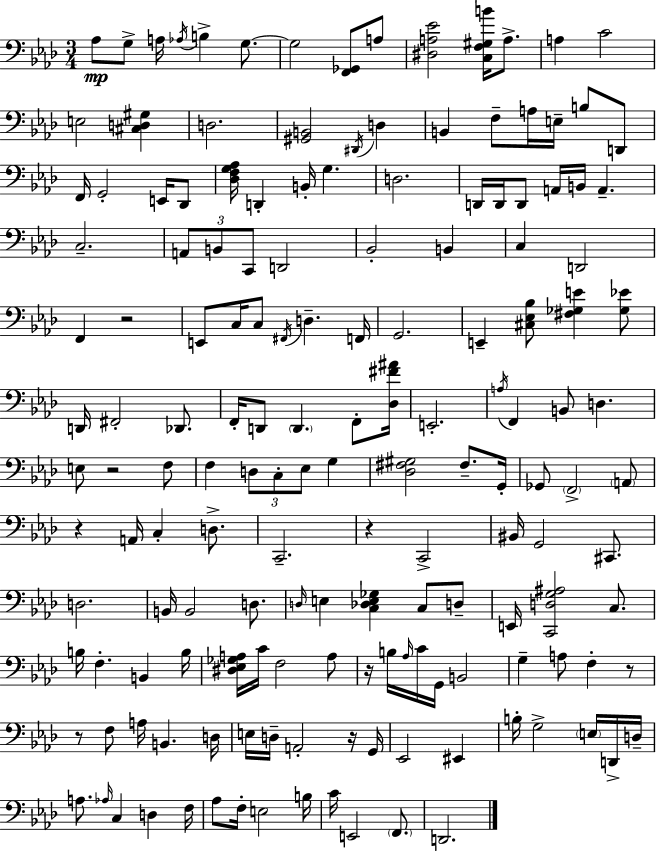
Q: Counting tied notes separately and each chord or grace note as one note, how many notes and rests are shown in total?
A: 160